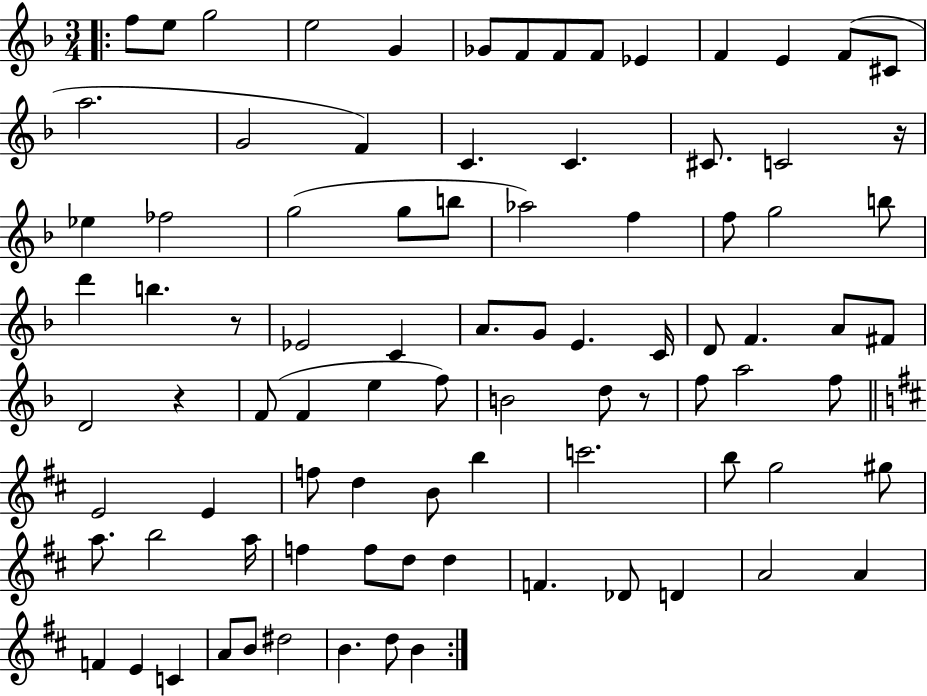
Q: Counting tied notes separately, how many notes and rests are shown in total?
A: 88